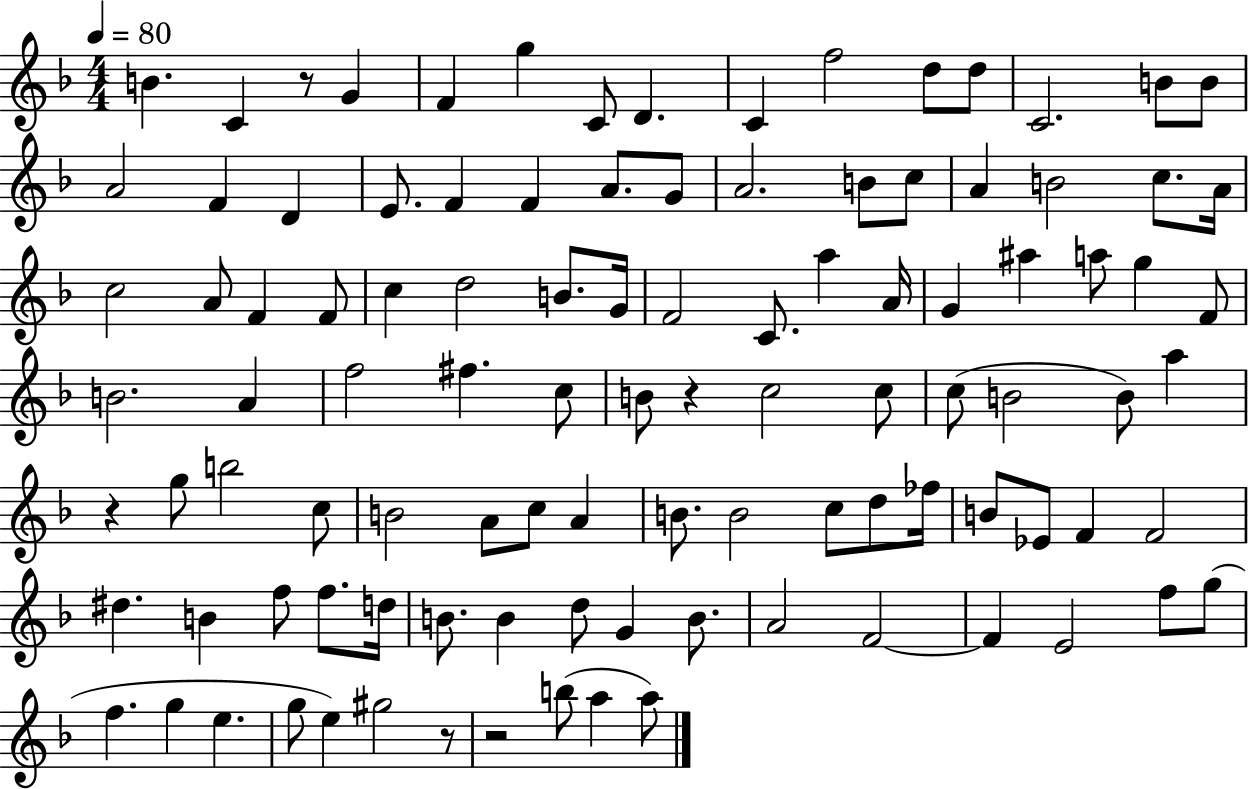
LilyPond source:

{
  \clef treble
  \numericTimeSignature
  \time 4/4
  \key f \major
  \tempo 4 = 80
  b'4. c'4 r8 g'4 | f'4 g''4 c'8 d'4. | c'4 f''2 d''8 d''8 | c'2. b'8 b'8 | \break a'2 f'4 d'4 | e'8. f'4 f'4 a'8. g'8 | a'2. b'8 c''8 | a'4 b'2 c''8. a'16 | \break c''2 a'8 f'4 f'8 | c''4 d''2 b'8. g'16 | f'2 c'8. a''4 a'16 | g'4 ais''4 a''8 g''4 f'8 | \break b'2. a'4 | f''2 fis''4. c''8 | b'8 r4 c''2 c''8 | c''8( b'2 b'8) a''4 | \break r4 g''8 b''2 c''8 | b'2 a'8 c''8 a'4 | b'8. b'2 c''8 d''8 fes''16 | b'8 ees'8 f'4 f'2 | \break dis''4. b'4 f''8 f''8. d''16 | b'8. b'4 d''8 g'4 b'8. | a'2 f'2~ | f'4 e'2 f''8 g''8( | \break f''4. g''4 e''4. | g''8 e''4) gis''2 r8 | r2 b''8( a''4 a''8) | \bar "|."
}